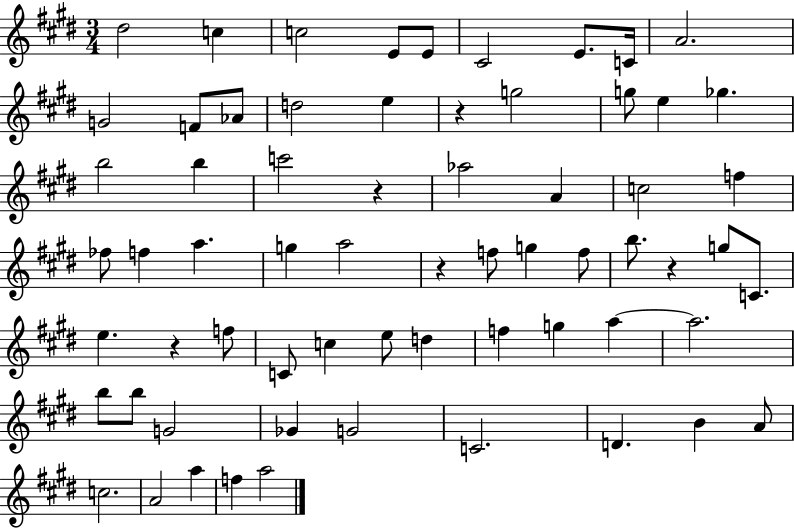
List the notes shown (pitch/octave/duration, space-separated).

D#5/h C5/q C5/h E4/e E4/e C#4/h E4/e. C4/s A4/h. G4/h F4/e Ab4/e D5/h E5/q R/q G5/h G5/e E5/q Gb5/q. B5/h B5/q C6/h R/q Ab5/h A4/q C5/h F5/q Fb5/e F5/q A5/q. G5/q A5/h R/q F5/e G5/q F5/e B5/e. R/q G5/e C4/e. E5/q. R/q F5/e C4/e C5/q E5/e D5/q F5/q G5/q A5/q A5/h. B5/e B5/e G4/h Gb4/q G4/h C4/h. D4/q. B4/q A4/e C5/h. A4/h A5/q F5/q A5/h